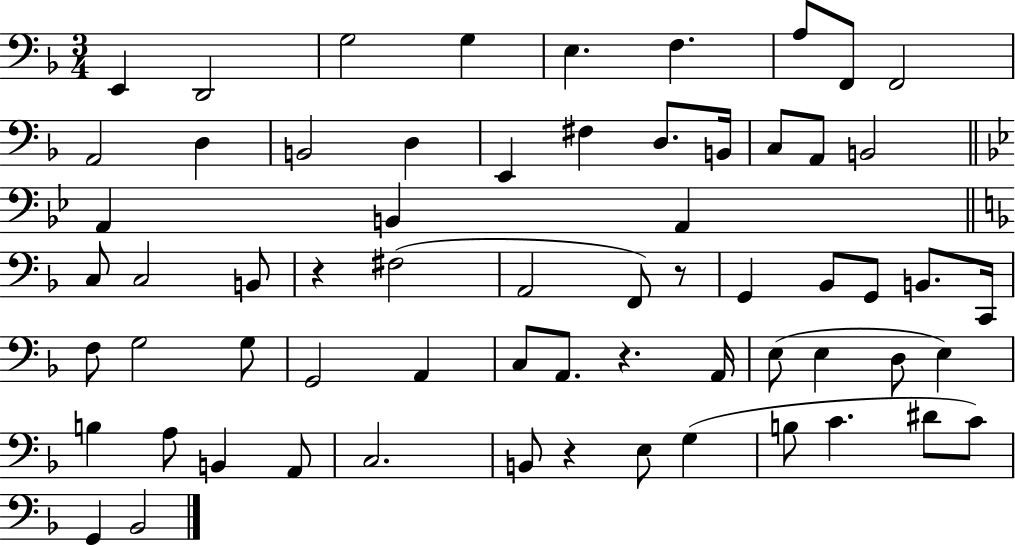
X:1
T:
M:3/4
L:1/8
K:F clef=bass
E,,2 D,,4 | G,4 G,2 | E,3 F,3 | A, F,, F,,4 |
A,,4 D,2 | =B,,4 D,2 | E,,2 ^F,2 D,3/2 =B,,/2 | C, A,, =B,,4 ||
K:Gm clef=bass
A,,2 =B,,2 A,,2 ||
K:F clef=bass
C, C,4 =B,, | z2 (^F,4 | A,,4 F,,) z | G,,2 B,, G,, =B,,3/2 C,,/2 |
F, G,4 G, | G,,4 A,,2 | C, A,,3/2 z3 A,,/2 | (E, E,2 D, E,2) |
=B,2 A, =B,,2 A,, | C,6 | =B,, z2 E, (G,2 | =B, C3 ^D C) |
G,,2 B,,4 |]